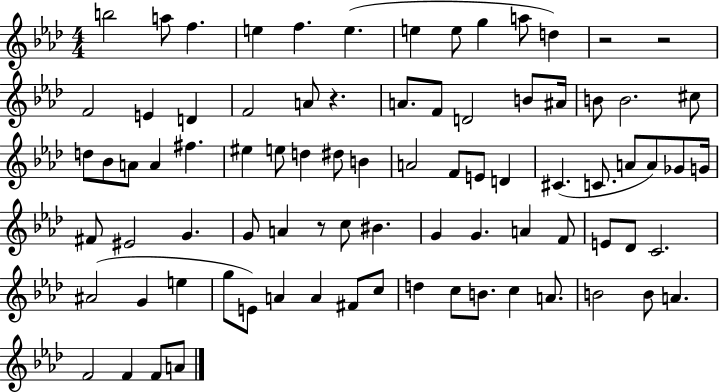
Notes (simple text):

B5/h A5/e F5/q. E5/q F5/q. E5/q. E5/q E5/e G5/q A5/e D5/q R/h R/h F4/h E4/q D4/q F4/h A4/e R/q. A4/e. F4/e D4/h B4/e A#4/s B4/e B4/h. C#5/e D5/e Bb4/e A4/e A4/q F#5/q. E#5/q E5/e D5/q D#5/e B4/q A4/h F4/e E4/e D4/q C#4/q. C4/e. A4/e A4/e Gb4/e G4/s F#4/e E#4/h G4/q. G4/e A4/q R/e C5/e B#4/q. G4/q G4/q. A4/q F4/e E4/e Db4/e C4/h. A#4/h G4/q E5/q G5/e E4/e A4/q A4/q F#4/e C5/e D5/q C5/e B4/e. C5/q A4/e. B4/h B4/e A4/q. F4/h F4/q F4/e A4/e